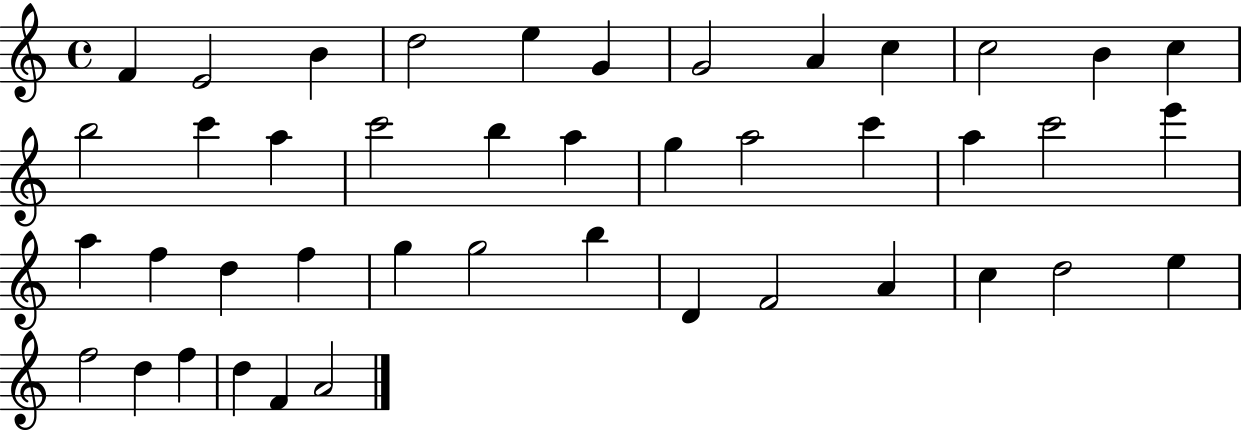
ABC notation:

X:1
T:
M:C
L:1/8
K:C
F2 E4 B2 | d4 e2 G2 | G4 A2 c2 | c4 B2 c2 |
b4 c'2 a2 | c'4 b2 a2 | g2 a4 c'2 | a2 c'4 e'2 |
a2 f2 d2 f2 | g2 g4 b2 | D2 F4 A2 | c2 d4 e2 |
f4 d2 f2 | d2 F2 A4 |]